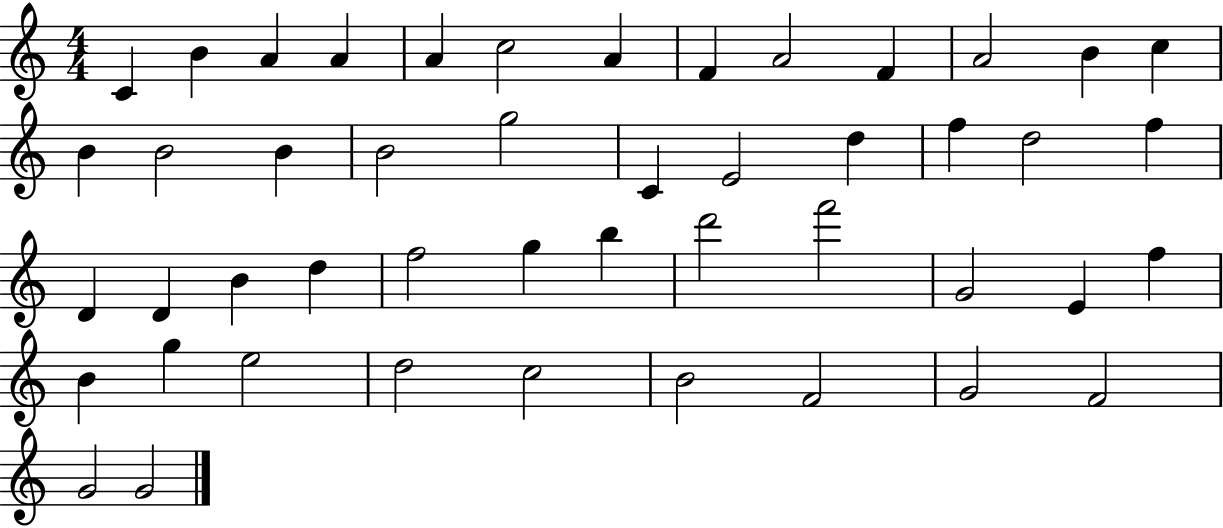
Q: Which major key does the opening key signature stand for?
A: C major